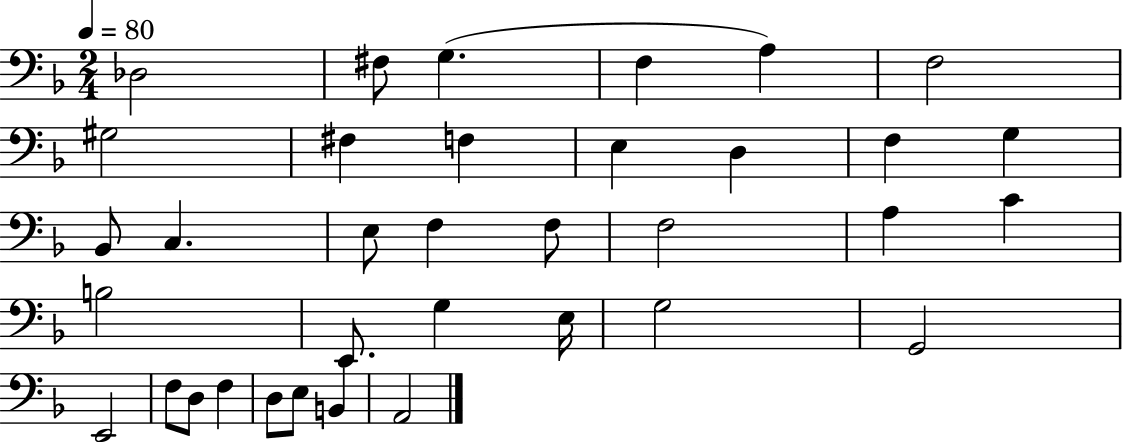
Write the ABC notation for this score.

X:1
T:
M:2/4
L:1/8
Q:1/4=80
K:F clef=bass
_D,4 | ^F, (G,3 | F,2 A,2) | F,4 |
^G,4 | ^F,2 =F,2 | E,2 D,2 | F,2 G,2 |
B,, C,3 | E, F,2 F, | F,4 | A,2 C2 |
=B,4 | E,,3/2 G,2 E,/2 | G,4 | G,,4 |
E,,4 | F, D, F,2 | D, E, =B,,2 | A,,4 |]